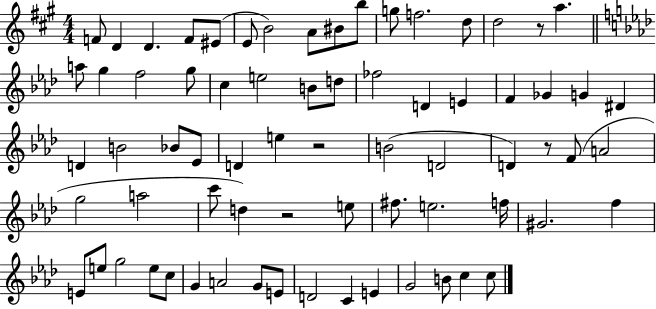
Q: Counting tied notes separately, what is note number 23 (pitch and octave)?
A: D5